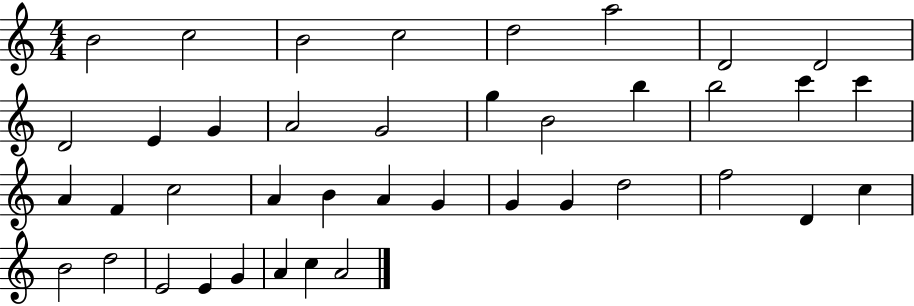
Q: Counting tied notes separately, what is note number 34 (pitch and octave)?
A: D5